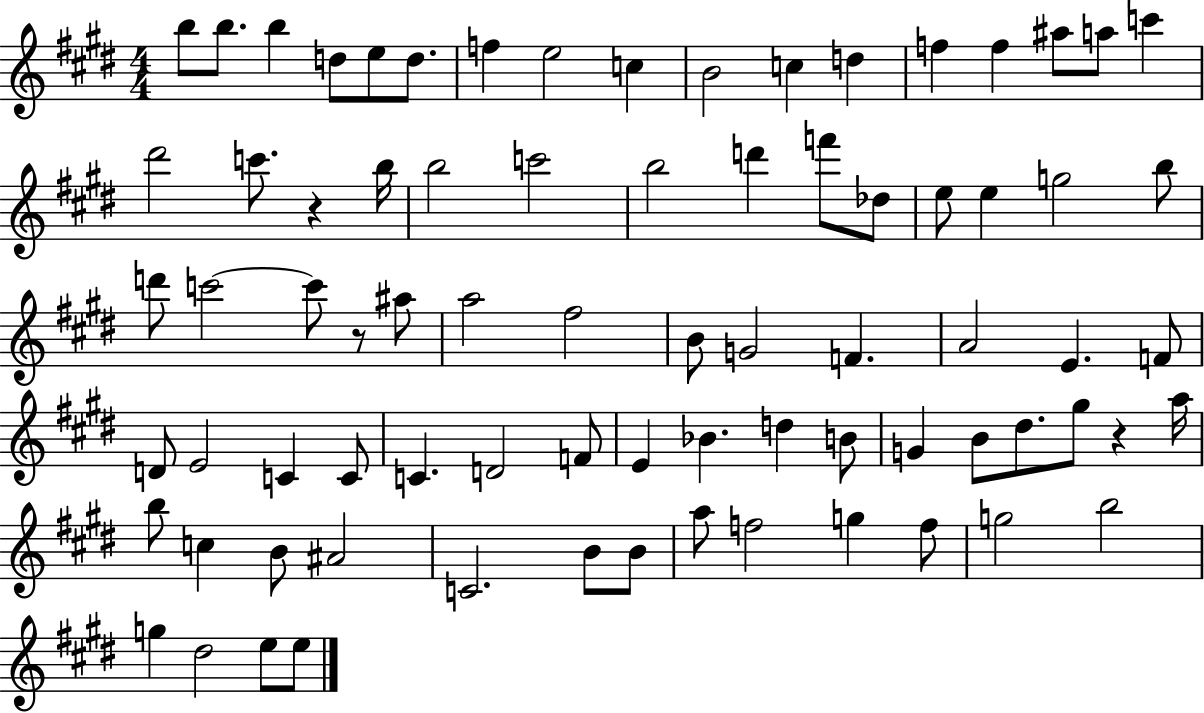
{
  \clef treble
  \numericTimeSignature
  \time 4/4
  \key e \major
  b''8 b''8. b''4 d''8 e''8 d''8. | f''4 e''2 c''4 | b'2 c''4 d''4 | f''4 f''4 ais''8 a''8 c'''4 | \break dis'''2 c'''8. r4 b''16 | b''2 c'''2 | b''2 d'''4 f'''8 des''8 | e''8 e''4 g''2 b''8 | \break d'''8 c'''2~ c'''8 r8 ais''8 | a''2 fis''2 | b'8 g'2 f'4. | a'2 e'4. f'8 | \break d'8 e'2 c'4 c'8 | c'4. d'2 f'8 | e'4 bes'4. d''4 b'8 | g'4 b'8 dis''8. gis''8 r4 a''16 | \break b''8 c''4 b'8 ais'2 | c'2. b'8 b'8 | a''8 f''2 g''4 f''8 | g''2 b''2 | \break g''4 dis''2 e''8 e''8 | \bar "|."
}